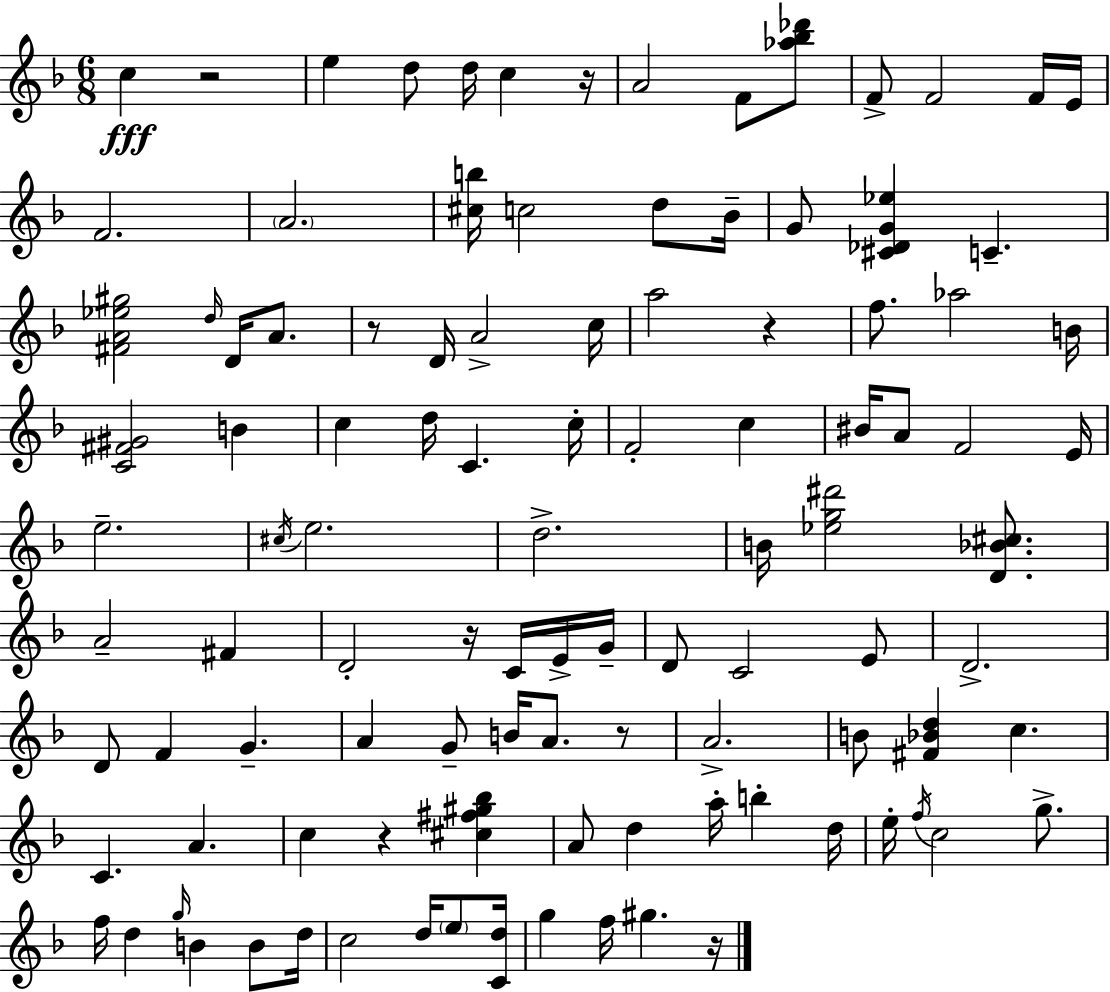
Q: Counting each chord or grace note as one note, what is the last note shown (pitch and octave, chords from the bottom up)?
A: G#5